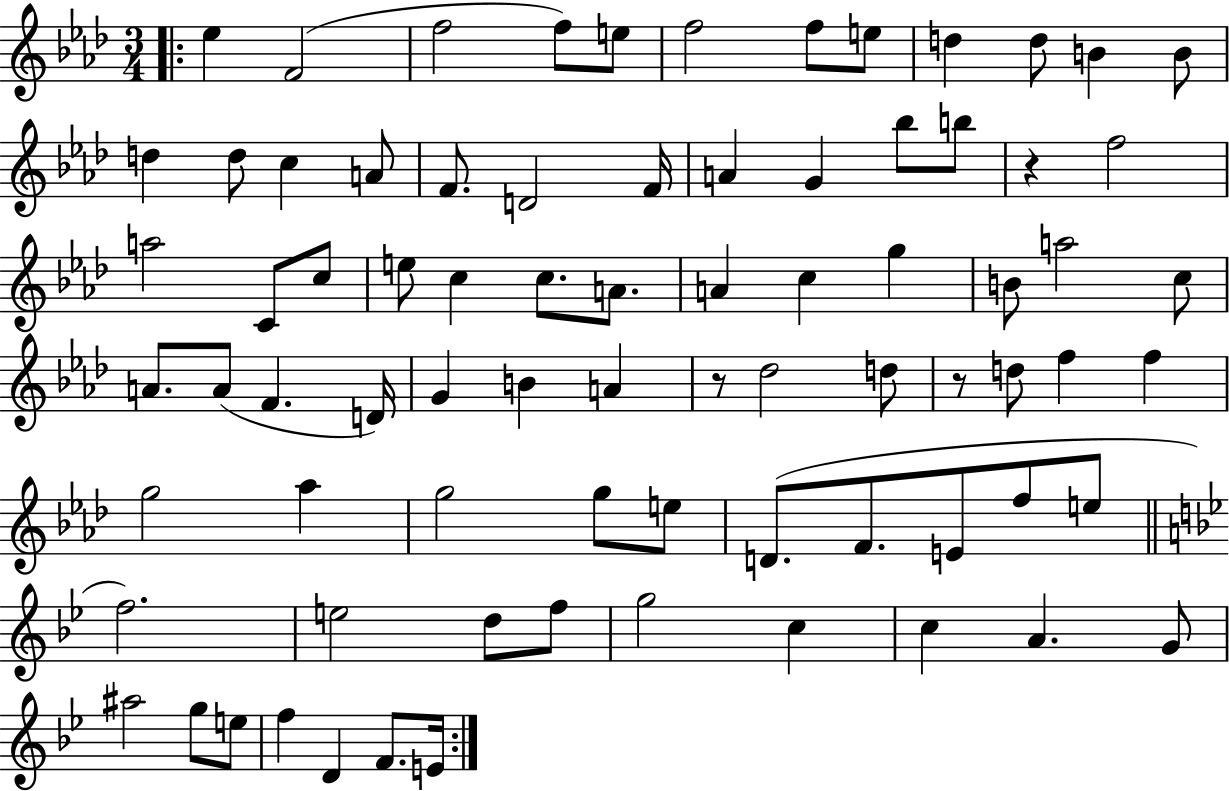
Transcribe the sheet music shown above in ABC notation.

X:1
T:
M:3/4
L:1/8
K:Ab
|: e2 (F4 | f4 f) =e | f4 f =e | =d2 =d =B2 =B |
=d2 =d c2 =A | F3/2 =D4 F/2 | =A2 G2 b =b | z2 f4 |
=a4 C c | =e c2 c3/2 =A3/2 | =A2 c2 g2 | =B =a4 c |
=A3/2 (=A F3 =D/2) | G2 =B2 =A2 | z d4 =d | z =d f2 f2 |
g4 a2 | g4 g =e | (=D3/2 F3/2 =E f =e ||
K:Bb
f6) | =e4 d f | g4 c2 | c2 A3 G |
^a4 g =e | f2 D2 F3/2 =E/2 :|